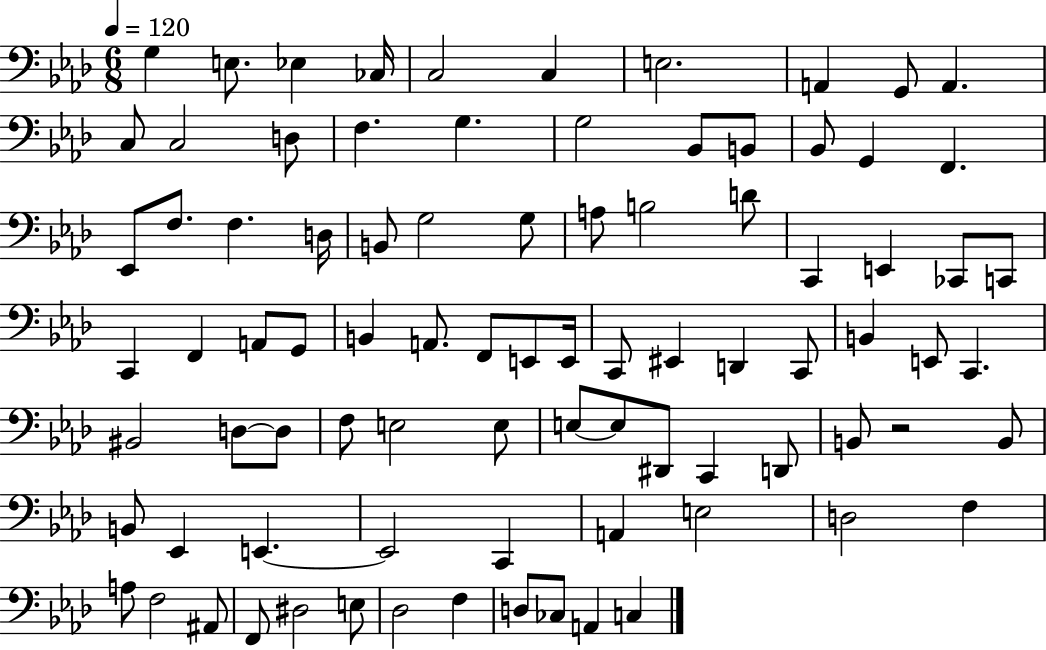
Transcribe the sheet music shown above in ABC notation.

X:1
T:
M:6/8
L:1/8
Q:1/4=120
K:Ab clef=bass
G,2 =E,3/2 _E,2 _C,/2 | C,4 C,2 | =E,6 | =A,,2 G,, =A,,3 |
C, C,4 =D, | F,3 G,3 | G,4 B,, =B,, | B,, G,,2 F,,3 |
E,, F,3/2 F,3 =D,/2 | =B,, G,4 G, | =A, =B,4 =D | C,,2 =E,,2 _C,, =C,, |
C,,2 F,,2 =A,, G,, | =B,,2 =A,,3/2 F,, =E,, =E,,/2 | C,, ^E,,2 =D,,2 C,, | =B,,2 =E,, C,,3 |
^B,,4 =D,- =D, | F, =E,4 =E, | =E,- =E, ^D,, C,,2 =D,, | =B,, z4 =B,, |
=B,, E,,2 =E,,3- | =E,,4 C,,2 | =A,,2 =E,4 | =D,4 F,2 |
=A, F,4 ^A,, | F,, ^D,4 =E, | D,4 F,2 | =D, _C, =A,,2 =C,2 |]